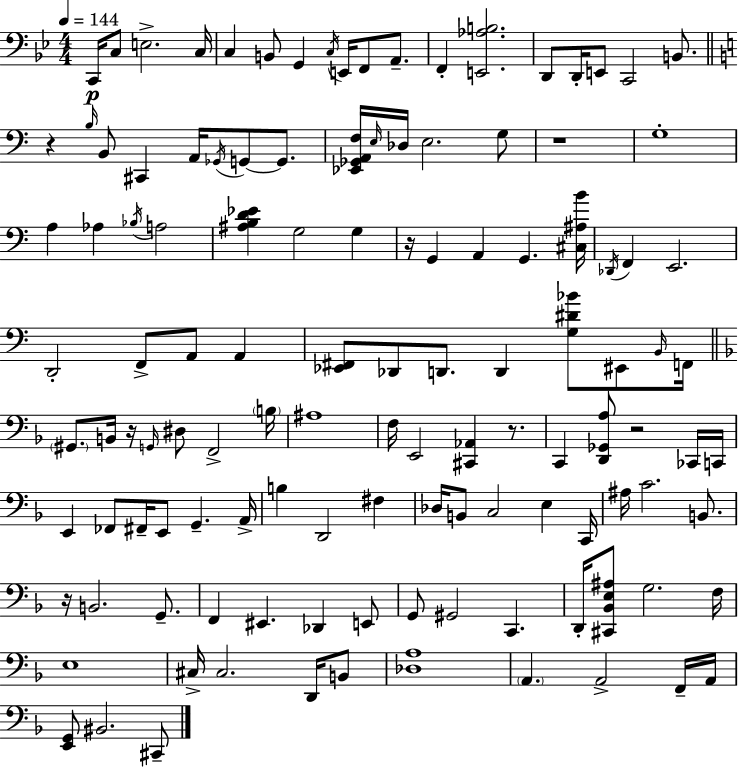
{
  \clef bass
  \numericTimeSignature
  \time 4/4
  \key bes \major
  \tempo 4 = 144
  c,16\p c8 e2.-> c16 | c4 b,8 g,4 \acciaccatura { c16 } e,16 f,8 a,8.-- | f,4-. <e, aes b>2. | d,8 d,16-. e,8 c,2 b,8. | \break \bar "||" \break \key c \major r4 \grace { b16 } b,8 cis,4 a,16 \acciaccatura { ges,16 } g,8~ g,8. | <ees, ges, a, f>16 \grace { e16 } des16 e2. g8 | r1 | g1-. | \break a4 aes4 \acciaccatura { bes16 } a2 | <ais b d' ees'>4 g2 g4 | r16 g,4 a,4 g,4. <cis ais b'>16 | \acciaccatura { des,16 } f,4 e,2. | \break d,2-. f,8-> a,8 a,4 | <ees, fis,>8 des,8 d,8. d,4 <g dis' bes'>8 eis,8 \grace { b,16 } f,16 | \bar "||" \break \key d \minor \parenthesize gis,8. b,16 r16 \grace { g,16 } dis8 f,2-> \parenthesize b16 | ais1 | f16 e,2 <cis, aes,>4 r8. | c,4 <d, ges, a>8 r2 ces,16 c,16 | \break e,4 fes,8 fis,16-- e,8 g,4.-- a,16-> | b4 d,2 fis4 | des16 b,8 c2 e4 c,16 | ais16 c'2. b,8. | \break r16 b,2. g,8.-- | f,4 eis,4. des,4 e,8 | g,8 gis,2 c,4. | d,16-. <cis, bes, e ais>8 g2. f16 | \break e1 | cis16-> cis2. d,16 b,8 | <des a>1 | \parenthesize a,4. a,2-> f,16-- a,16 | \break <e, g,>8 bis,2. cis,8-- | \bar "|."
}